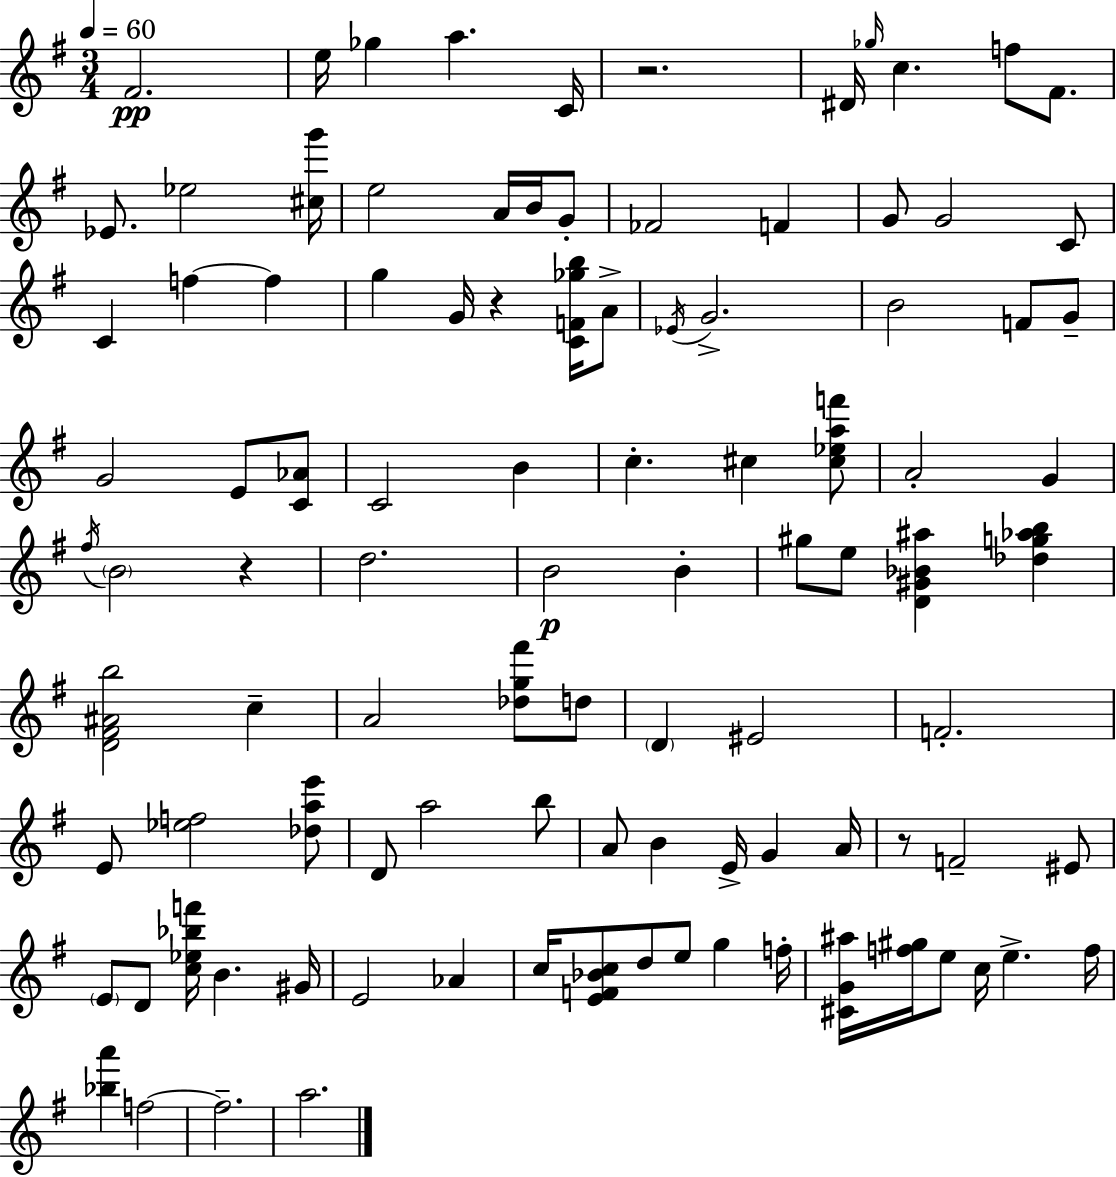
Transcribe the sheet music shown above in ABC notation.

X:1
T:
M:3/4
L:1/8
Q:1/4=60
K:G
!pp!F6 | e/2 _g2 a3 C/2 | z6 | ^D/2 {_g/2} c3 =f ^F3/2 |
_E3/2 _e4 [^cg']/2 | e4 A/2 B/2 .G | _F4 =F2 | G G4 C |
C2 =f2- =f2 | g2 G/2 z2 [C=F_gb]/2 !accent!A | {/_E/2} !accent!G6 | B4 =F !tenuto!G |
G4 E [C_A] | C4 B2 | .c3 ^c2 [^c_ea=f'] | .A4 G2 |
{/f/2} B4 z2 | d6 | !p!B4 .B2 | ^g e [D^G_B^a]2 [_d=g_a=b]2 |
[DF^Ab]4 !tenuto!c2 | A4 [_dgf'] =d | D2 ^E4 | .=F6 |
E [_e=f]4 [_da=e'] | D a4 b | A B2 !accent!E/2 G2 A/2 | z !tenuto!=F4 ^E |
E D [c_e_b=f']/2 =B3 ^G/2 | E4 _A2 | c/2 [E=F_Bc] d e g2 .=f/2 | [^CG^a]/2 [=f^g]/2 e =c/2 !accent!e3 =f/2 |
[_ba']2 =f4- | !tenuto!=f6 | a6 |]